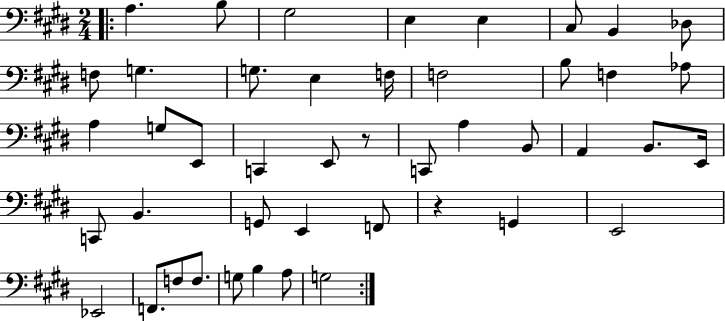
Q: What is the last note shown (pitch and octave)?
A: G3